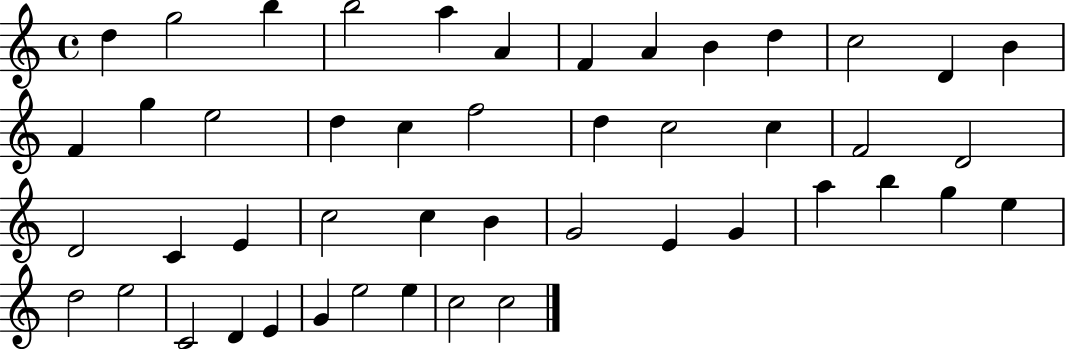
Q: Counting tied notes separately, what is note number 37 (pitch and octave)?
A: E5